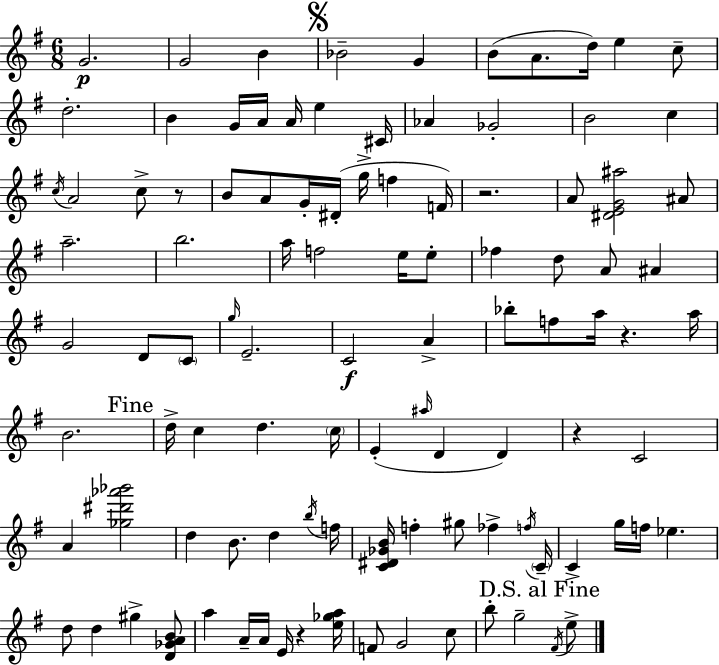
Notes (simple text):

G4/h. G4/h B4/q Bb4/h G4/q B4/e A4/e. D5/s E5/q C5/e D5/h. B4/q G4/s A4/s A4/s E5/q C#4/s Ab4/q Gb4/h B4/h C5/q {C5/s} A4/h C5/e R/e B4/e A4/e G4/s D#4/s G5/s F5/q F4/s R/h. A4/e [D#4,E4,G4,A#5]/h A#4/e A5/h. B5/h. A5/s F5/h E5/s E5/e Fb5/q D5/e A4/e A#4/q G4/h D4/e C4/e {G5/s} E4/h. C4/h A4/q Bb5/e F5/e A5/s R/q. A5/s B4/h. D5/s C5/q D5/q. C5/s E4/q {A#5/s} D4/q D4/q R/q C4/h A4/q [Gb5,D#6,Ab6,Bb6]/h D5/q B4/e. D5/q {B5/s} F5/s [C4,D#4,Gb4,B4]/s F5/q G#5/e Fb5/q {F5/s} C4/s C4/q G5/s F5/s Eb5/q. D5/e D5/q G#5/q [D4,Gb4,A4,B4]/e A5/q A4/s A4/s E4/s R/q [E5,Gb5,A5]/s F4/e G4/h C5/e B5/e G5/h {F#4/s} E5/e